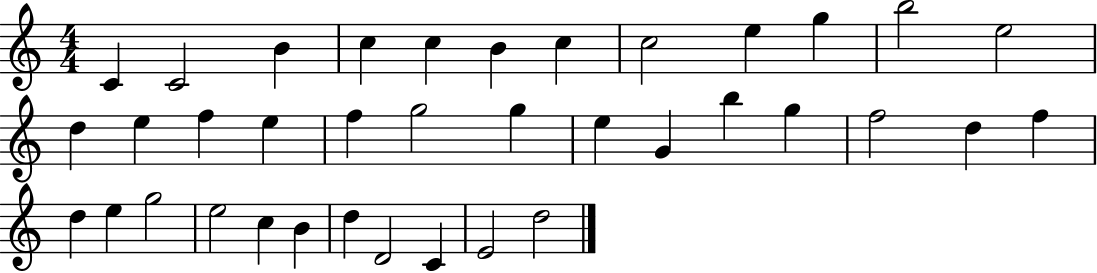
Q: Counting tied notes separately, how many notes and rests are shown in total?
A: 37